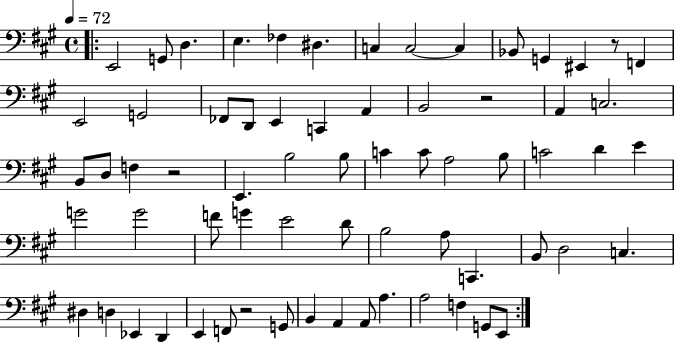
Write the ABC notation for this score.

X:1
T:
M:C
L:1/8
Q:1/4=72
K:A clef=bass
|: E,,4 =G,, D,3 | E,3 _F,2 ^D,3 | =C,2 =C,4- =C,2 | _B,, =G,,2 ^E,,2 z =F,,2 |
E,,4 =G,,4 | _F,, D,, E,,2 =C,,2 A,,2 | B,,4 z4 | A,,2 =C,6 |
B,, D, =F,2 z4 | E,,3 B,4 B, | =C2 =C A,4 B, | =C4 D2 E2 |
=G4 =G4 | =F =G2 E4 D | B,4 A, =C,,3 | B,, D,4 =C,3 |
^D,2 =D,2 _E,,2 =D,,2 | E,,2 =F,, z4 =G,, | B,,2 A,,2 A,, A,3 | A,4 =F,2 =G,, E,, :|